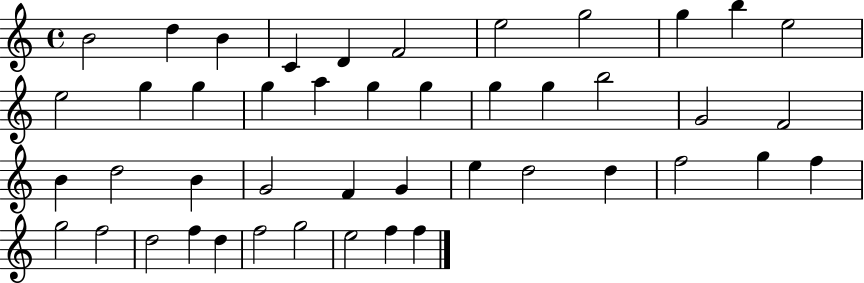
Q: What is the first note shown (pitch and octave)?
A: B4